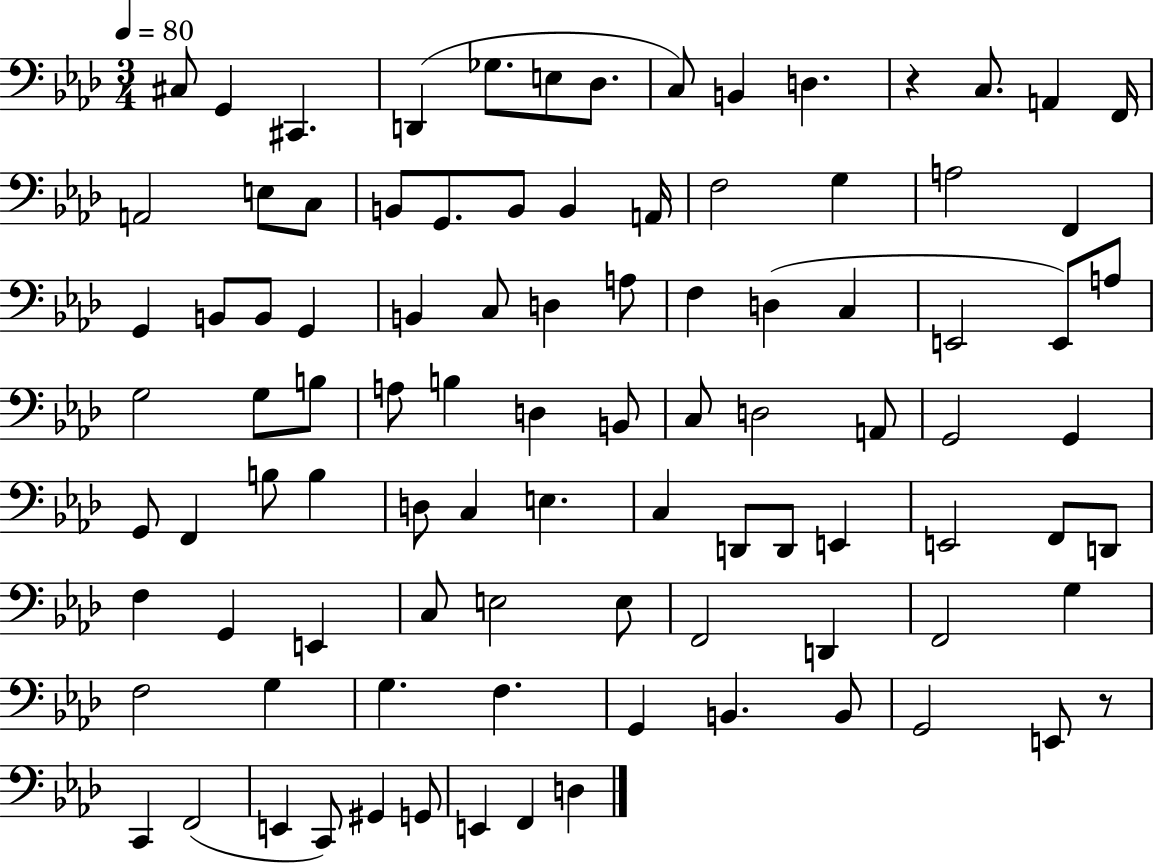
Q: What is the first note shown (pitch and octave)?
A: C#3